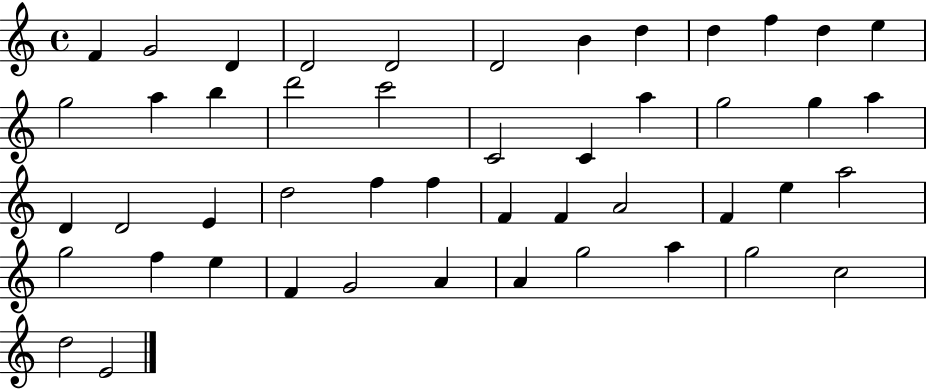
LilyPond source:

{
  \clef treble
  \time 4/4
  \defaultTimeSignature
  \key c \major
  f'4 g'2 d'4 | d'2 d'2 | d'2 b'4 d''4 | d''4 f''4 d''4 e''4 | \break g''2 a''4 b''4 | d'''2 c'''2 | c'2 c'4 a''4 | g''2 g''4 a''4 | \break d'4 d'2 e'4 | d''2 f''4 f''4 | f'4 f'4 a'2 | f'4 e''4 a''2 | \break g''2 f''4 e''4 | f'4 g'2 a'4 | a'4 g''2 a''4 | g''2 c''2 | \break d''2 e'2 | \bar "|."
}